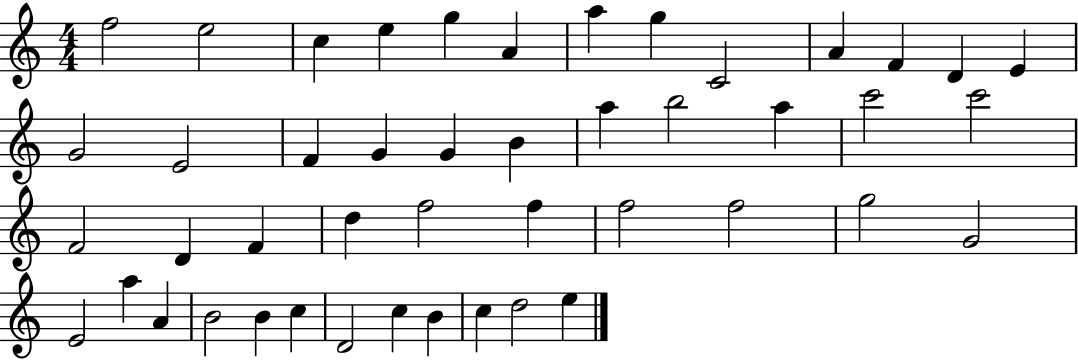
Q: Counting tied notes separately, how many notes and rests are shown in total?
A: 46